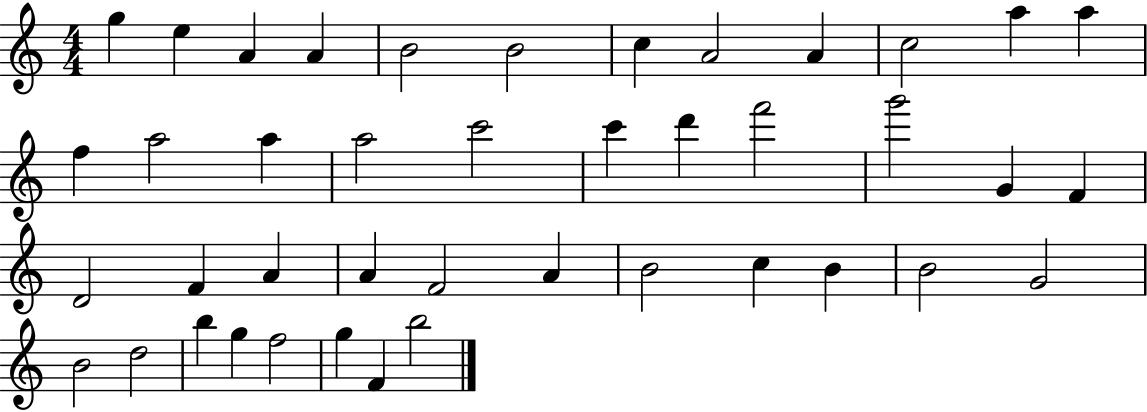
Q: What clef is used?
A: treble